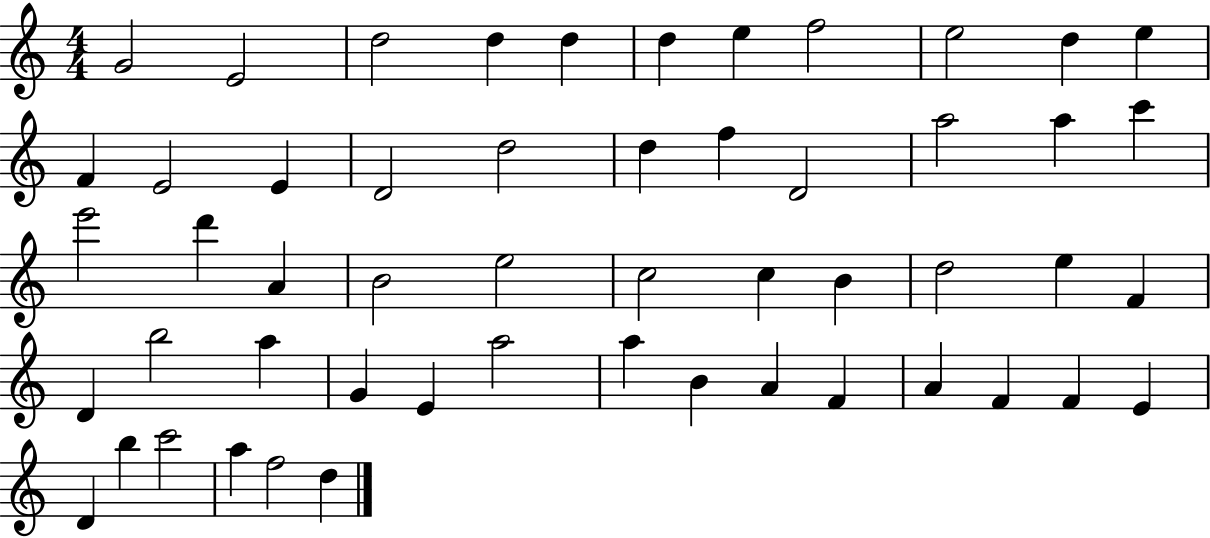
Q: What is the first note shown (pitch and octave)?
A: G4